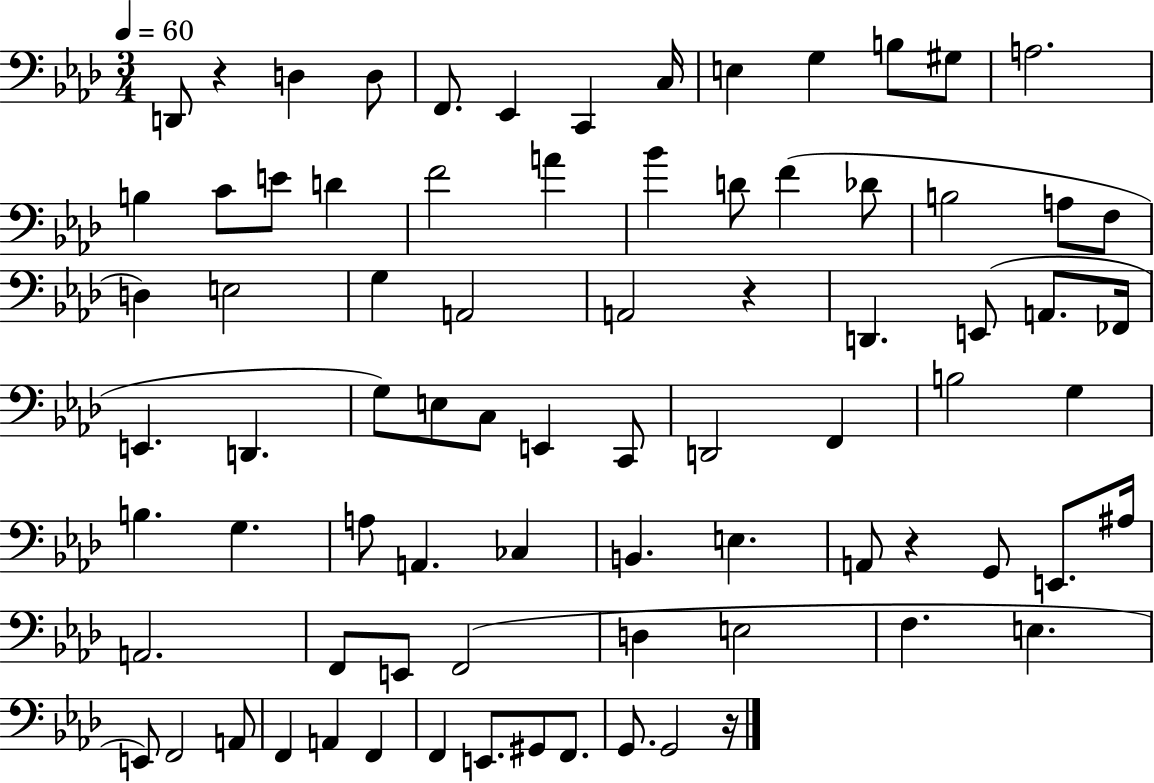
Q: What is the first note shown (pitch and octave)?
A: D2